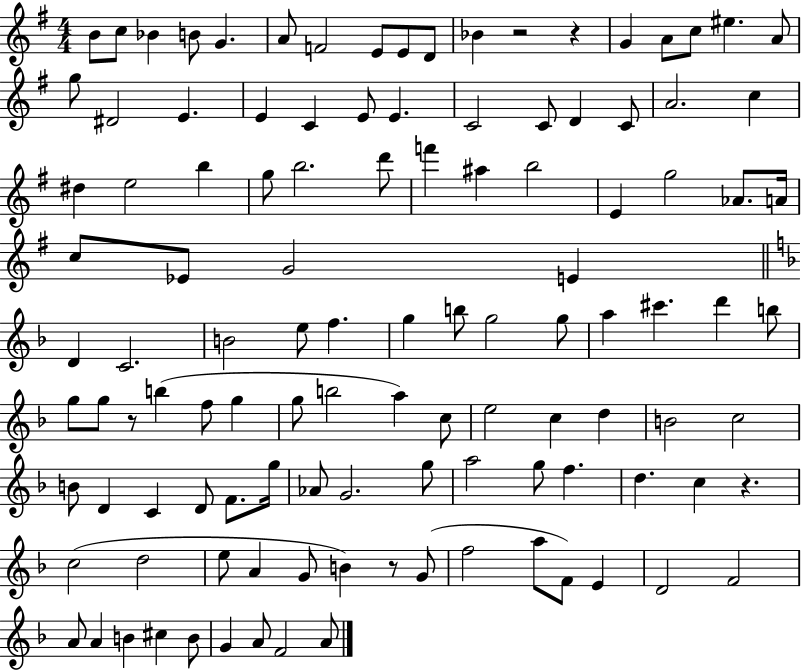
B4/e C5/e Bb4/q B4/e G4/q. A4/e F4/h E4/e E4/e D4/e Bb4/q R/h R/q G4/q A4/e C5/e E#5/q. A4/e G5/e D#4/h E4/q. E4/q C4/q E4/e E4/q. C4/h C4/e D4/q C4/e A4/h. C5/q D#5/q E5/h B5/q G5/e B5/h. D6/e F6/q A#5/q B5/h E4/q G5/h Ab4/e. A4/s C5/e Eb4/e G4/h E4/q D4/q C4/h. B4/h E5/e F5/q. G5/q B5/e G5/h G5/e A5/q C#6/q. D6/q B5/e G5/e G5/e R/e B5/q F5/e G5/q G5/e B5/h A5/q C5/e E5/h C5/q D5/q B4/h C5/h B4/e D4/q C4/q D4/e F4/e. G5/s Ab4/e G4/h. G5/e A5/h G5/e F5/q. D5/q. C5/q R/q. C5/h D5/h E5/e A4/q G4/e B4/q R/e G4/e F5/h A5/e F4/e E4/q D4/h F4/h A4/e A4/q B4/q C#5/q B4/e G4/q A4/e F4/h A4/e